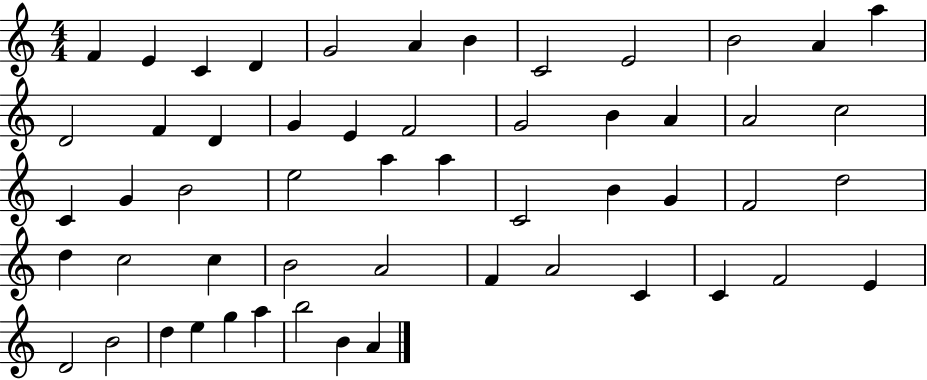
F4/q E4/q C4/q D4/q G4/h A4/q B4/q C4/h E4/h B4/h A4/q A5/q D4/h F4/q D4/q G4/q E4/q F4/h G4/h B4/q A4/q A4/h C5/h C4/q G4/q B4/h E5/h A5/q A5/q C4/h B4/q G4/q F4/h D5/h D5/q C5/h C5/q B4/h A4/h F4/q A4/h C4/q C4/q F4/h E4/q D4/h B4/h D5/q E5/q G5/q A5/q B5/h B4/q A4/q